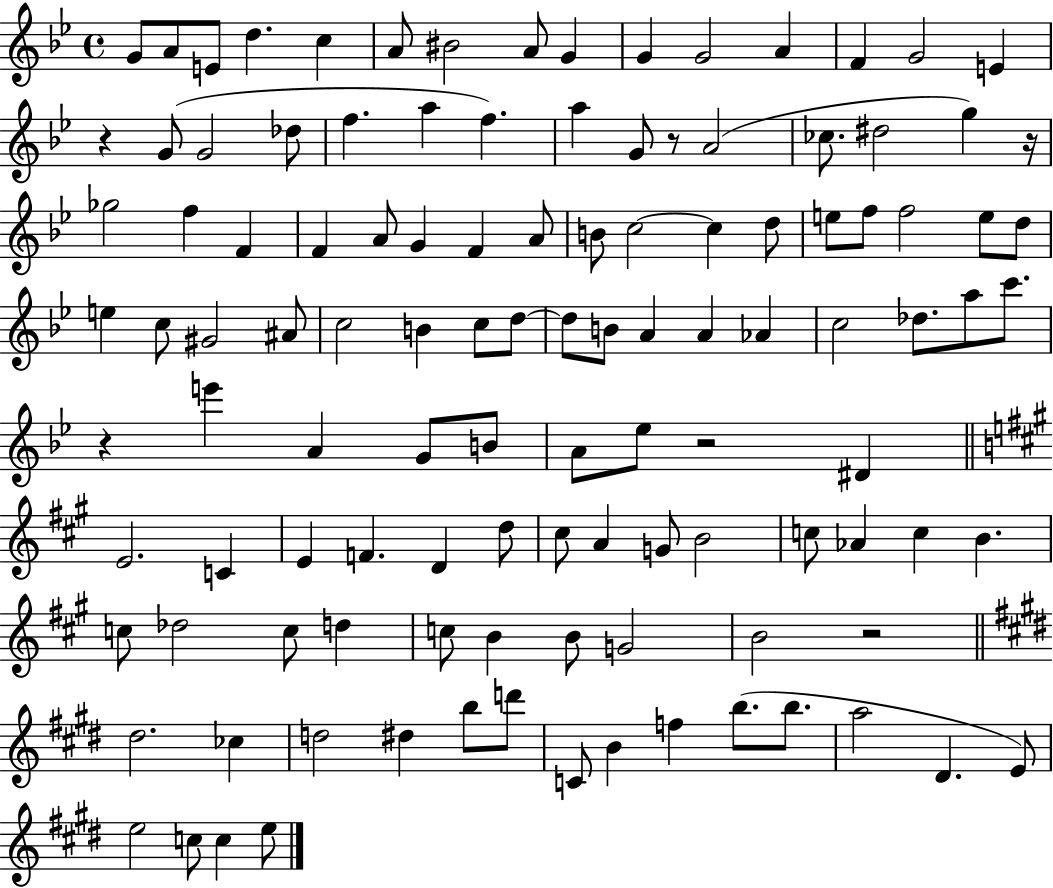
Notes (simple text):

G4/e A4/e E4/e D5/q. C5/q A4/e B#4/h A4/e G4/q G4/q G4/h A4/q F4/q G4/h E4/q R/q G4/e G4/h Db5/e F5/q. A5/q F5/q. A5/q G4/e R/e A4/h Cb5/e. D#5/h G5/q R/s Gb5/h F5/q F4/q F4/q A4/e G4/q F4/q A4/e B4/e C5/h C5/q D5/e E5/e F5/e F5/h E5/e D5/e E5/q C5/e G#4/h A#4/e C5/h B4/q C5/e D5/e D5/e B4/e A4/q A4/q Ab4/q C5/h Db5/e. A5/e C6/e. R/q E6/q A4/q G4/e B4/e A4/e Eb5/e R/h D#4/q E4/h. C4/q E4/q F4/q. D4/q D5/e C#5/e A4/q G4/e B4/h C5/e Ab4/q C5/q B4/q. C5/e Db5/h C5/e D5/q C5/e B4/q B4/e G4/h B4/h R/h D#5/h. Cb5/q D5/h D#5/q B5/e D6/e C4/e B4/q F5/q B5/e. B5/e. A5/h D#4/q. E4/e E5/h C5/e C5/q E5/e